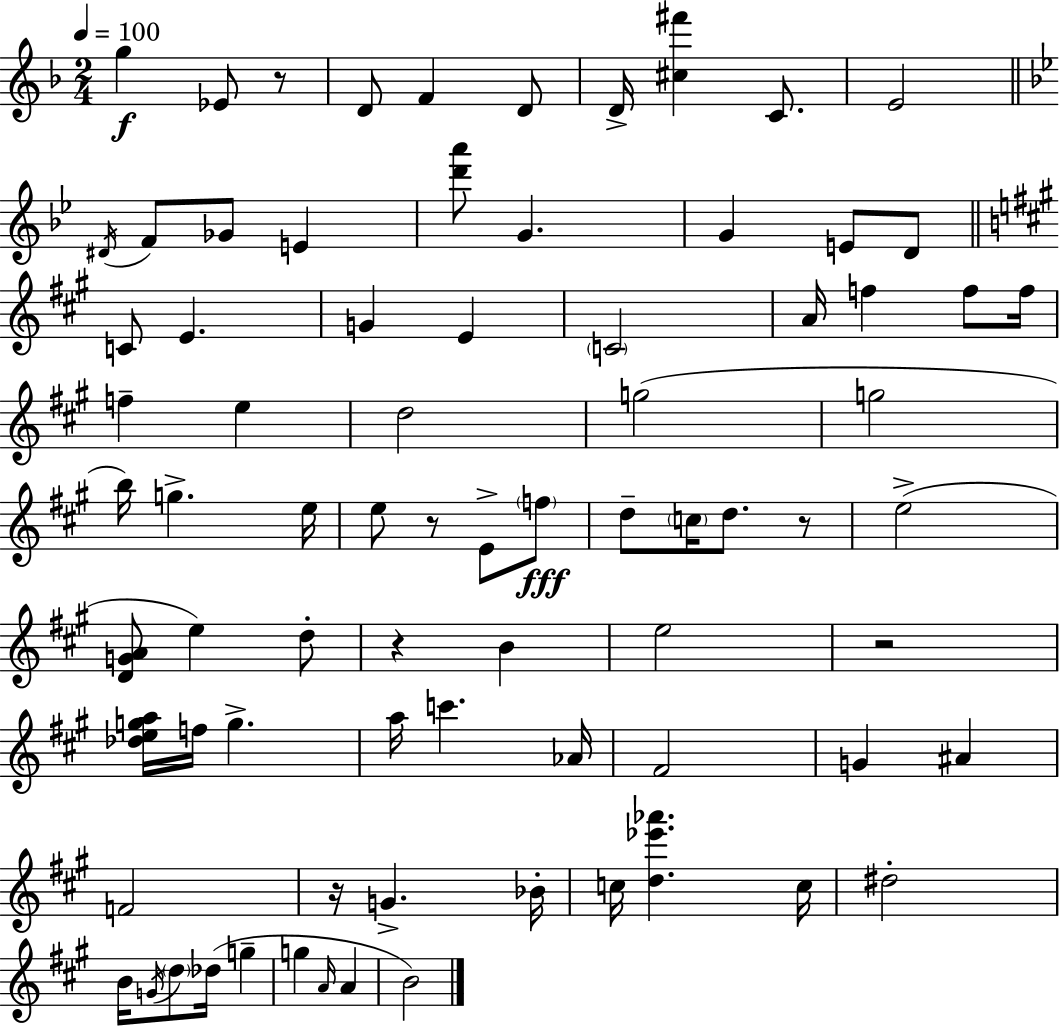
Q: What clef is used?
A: treble